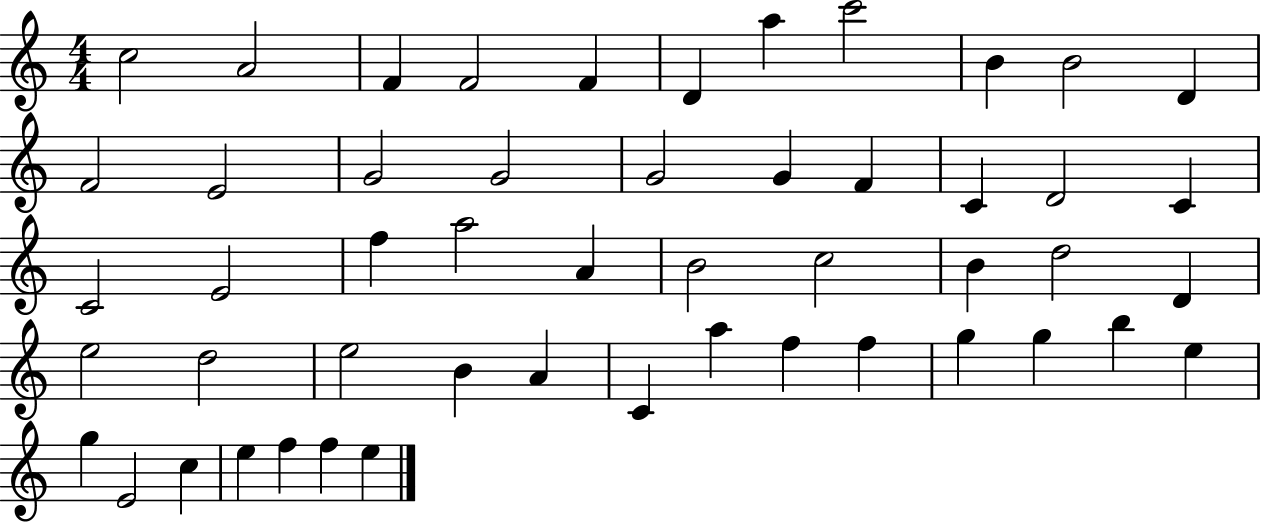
{
  \clef treble
  \numericTimeSignature
  \time 4/4
  \key c \major
  c''2 a'2 | f'4 f'2 f'4 | d'4 a''4 c'''2 | b'4 b'2 d'4 | \break f'2 e'2 | g'2 g'2 | g'2 g'4 f'4 | c'4 d'2 c'4 | \break c'2 e'2 | f''4 a''2 a'4 | b'2 c''2 | b'4 d''2 d'4 | \break e''2 d''2 | e''2 b'4 a'4 | c'4 a''4 f''4 f''4 | g''4 g''4 b''4 e''4 | \break g''4 e'2 c''4 | e''4 f''4 f''4 e''4 | \bar "|."
}